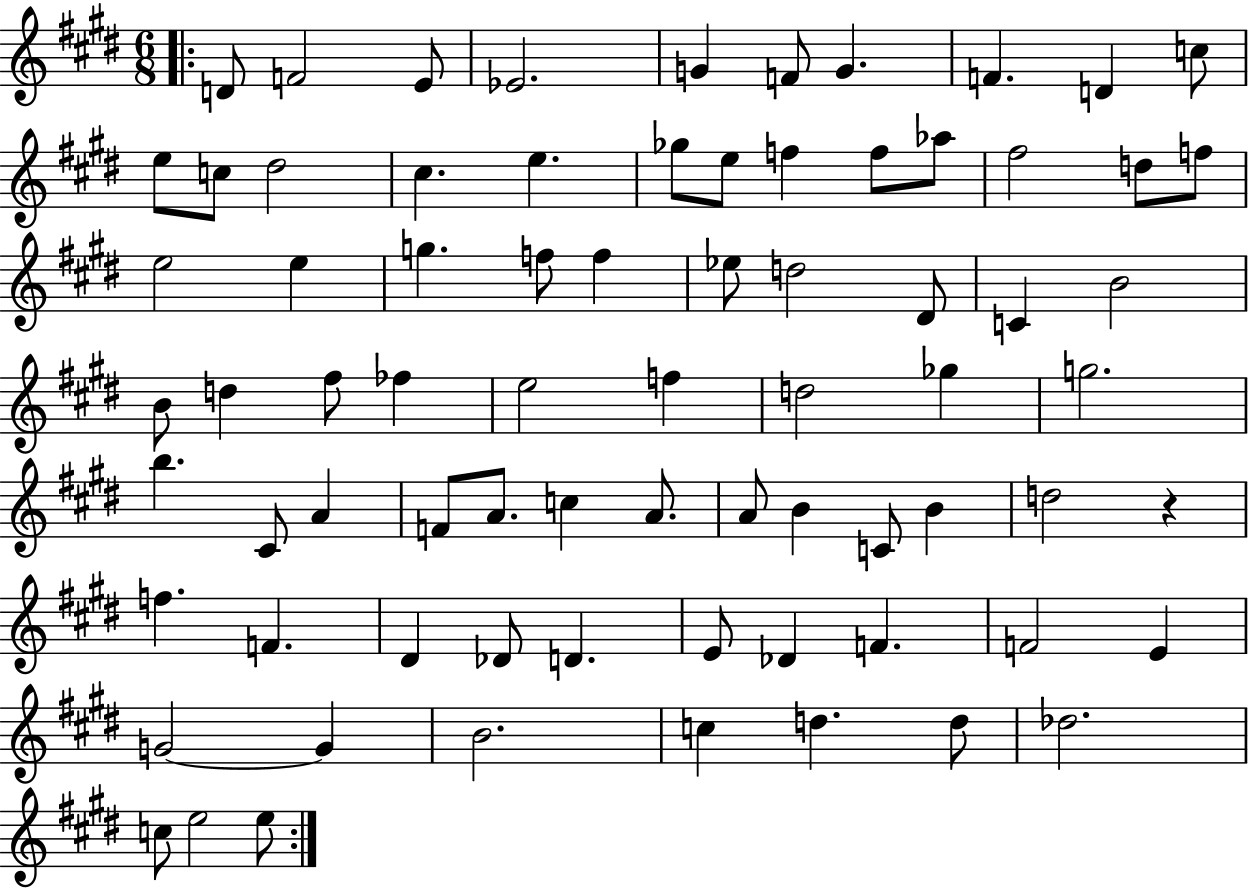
{
  \clef treble
  \numericTimeSignature
  \time 6/8
  \key e \major
  \repeat volta 2 { \bar ".|:" d'8 f'2 e'8 | ees'2. | g'4 f'8 g'4. | f'4. d'4 c''8 | \break e''8 c''8 dis''2 | cis''4. e''4. | ges''8 e''8 f''4 f''8 aes''8 | fis''2 d''8 f''8 | \break e''2 e''4 | g''4. f''8 f''4 | ees''8 d''2 dis'8 | c'4 b'2 | \break b'8 d''4 fis''8 fes''4 | e''2 f''4 | d''2 ges''4 | g''2. | \break b''4. cis'8 a'4 | f'8 a'8. c''4 a'8. | a'8 b'4 c'8 b'4 | d''2 r4 | \break f''4. f'4. | dis'4 des'8 d'4. | e'8 des'4 f'4. | f'2 e'4 | \break g'2~ g'4 | b'2. | c''4 d''4. d''8 | des''2. | \break c''8 e''2 e''8 | }
}